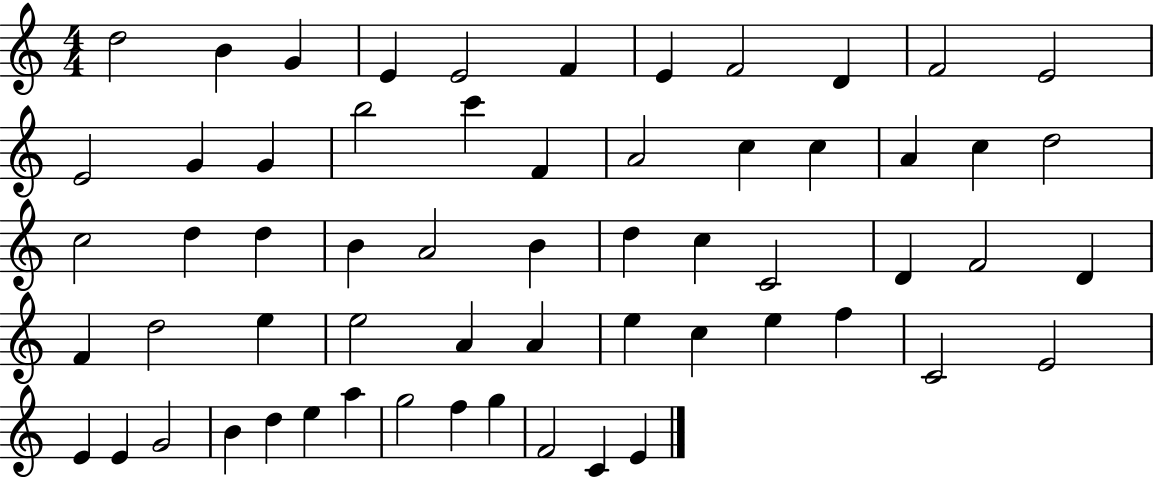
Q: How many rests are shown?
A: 0